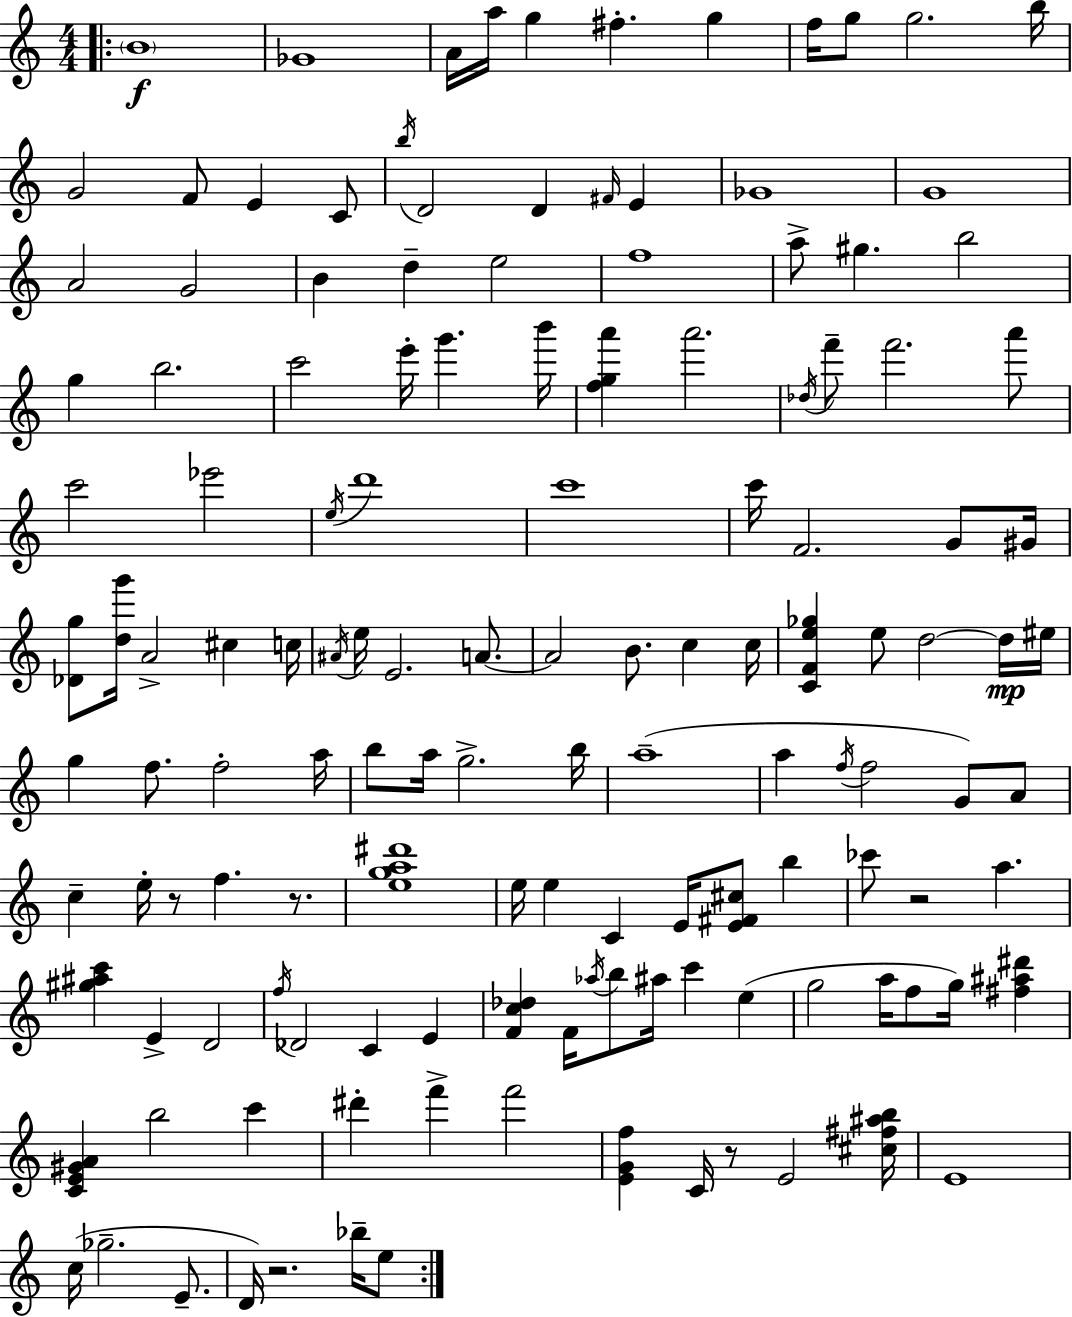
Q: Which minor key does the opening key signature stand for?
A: A minor